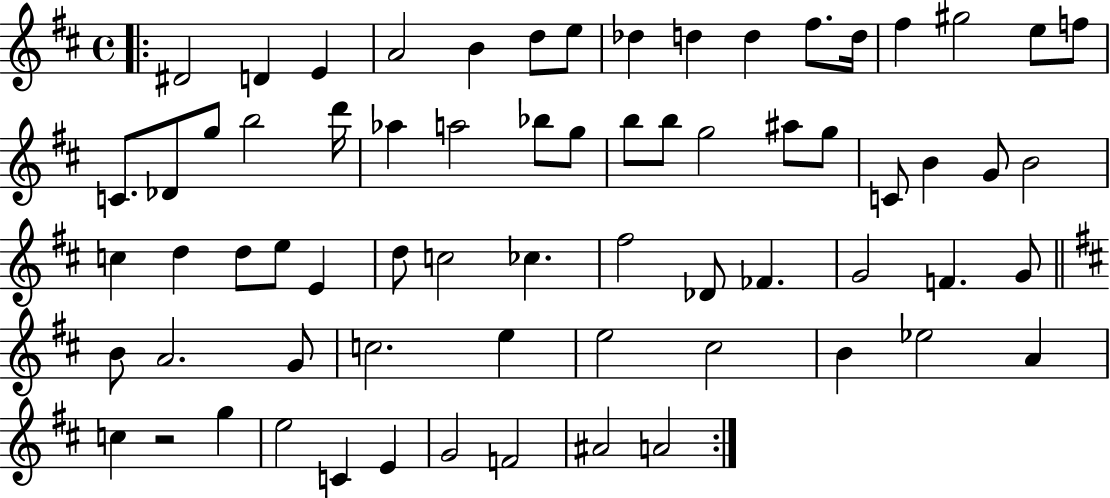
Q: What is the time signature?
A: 4/4